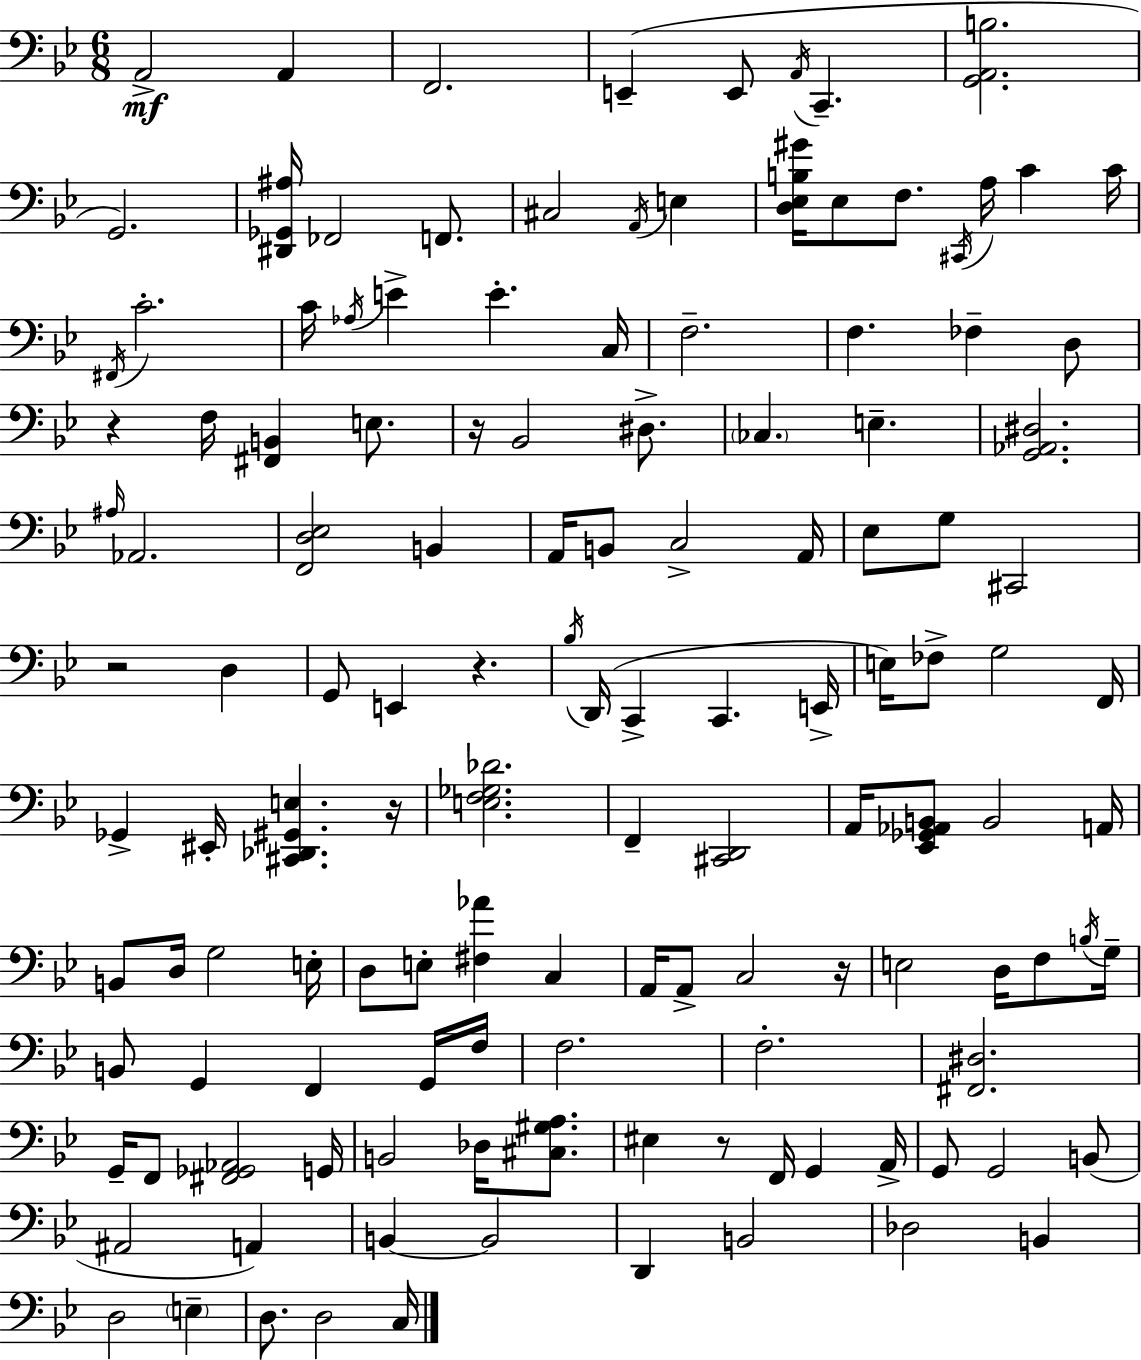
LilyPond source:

{
  \clef bass
  \numericTimeSignature
  \time 6/8
  \key g \minor
  a,2->\mf a,4 | f,2. | e,4--( e,8 \acciaccatura { a,16 } c,4.-- | <g, a, b>2. | \break g,2.) | <dis, ges, ais>16 fes,2 f,8. | cis2 \acciaccatura { a,16 } e4 | <d ees b gis'>16 ees8 f8. \acciaccatura { cis,16 } a16 c'4 c'16 | \break \acciaccatura { fis,16 } c'2.-. | c'16 \acciaccatura { aes16 } e'4-> e'4.-. c16 | f2.-- | f4. fes4-- d8 | \break r4 f16 <fis, b,>4 e8. | r16 bes,2 dis8.-> | \parenthesize ces4. e4.-- | <g, aes, dis>2. | \break \grace { ais16 } aes,2. | <f, d ees>2 b,4 | a,16 b,8 c2-> a,16 | ees8 g8 cis,2 | \break r2 d4 | g,8 e,4 r4. | \acciaccatura { bes16 }( d,16 c,4-> c,4. e,16-> | e16) fes8-> g2 f,16 | \break ges,4-> eis,16-. <cis, des, gis, e>4. r16 | <e f ges des'>2. | f,4-- <cis, d,>2 | a,16 <ees, ges, aes, b,>8 b,2 a,16 | \break b,8 d16 g2 e16-. | d8 e8-. <fis aes'>4 c4 | a,16 a,8-> c2 r16 | e2 d16 f8 \acciaccatura { b16 } g16-- | \break b,8 g,4 f,4 g,16 f16 | f2. | f2.-. | <fis, dis>2. | \break g,16-- f,8 <fis, ges, aes,>2 g,16 | b,2 des16 <cis gis a>8. | eis4 r8 f,16 g,4 a,16-> | g,8 g,2 b,8( | \break ais,2 a,4) | b,4~ b,2 | d,4 b,2 | des2 b,4 | \break d2 \parenthesize e4-- | d8. d2 c16 | \bar "|."
}